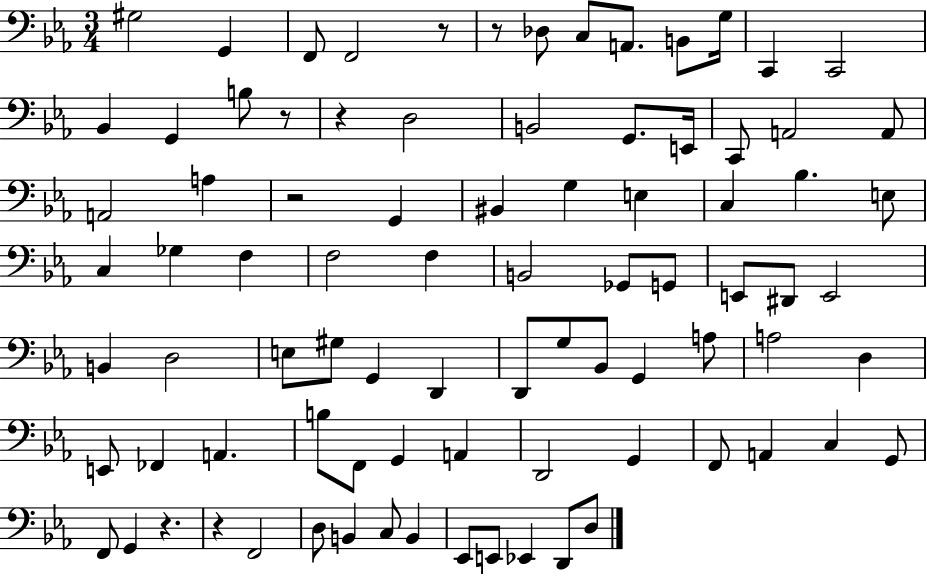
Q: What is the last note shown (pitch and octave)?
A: D3